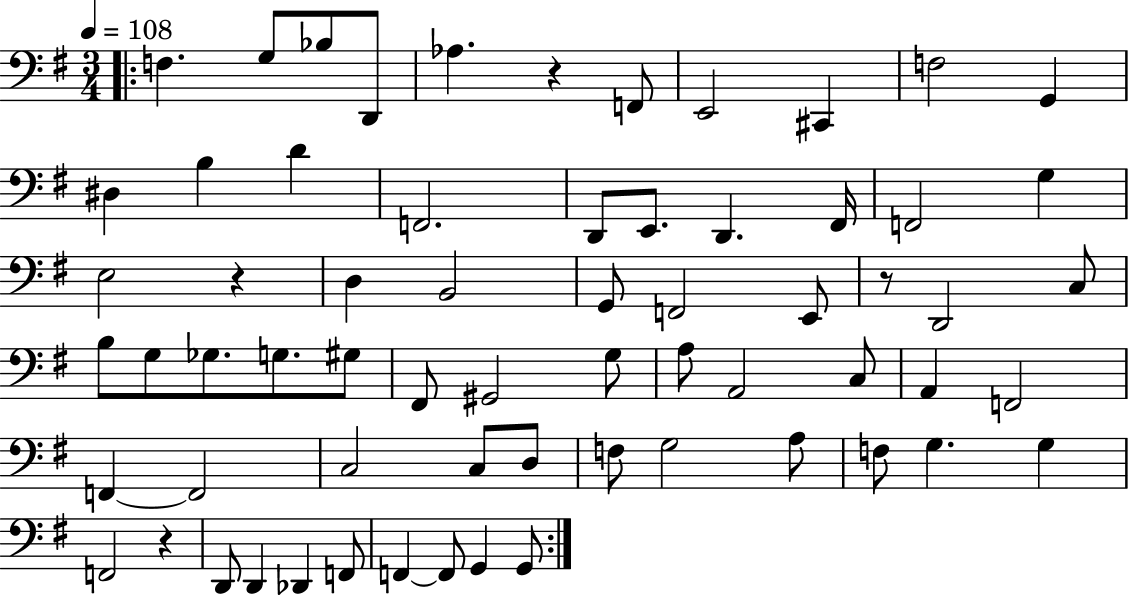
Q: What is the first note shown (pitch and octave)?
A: F3